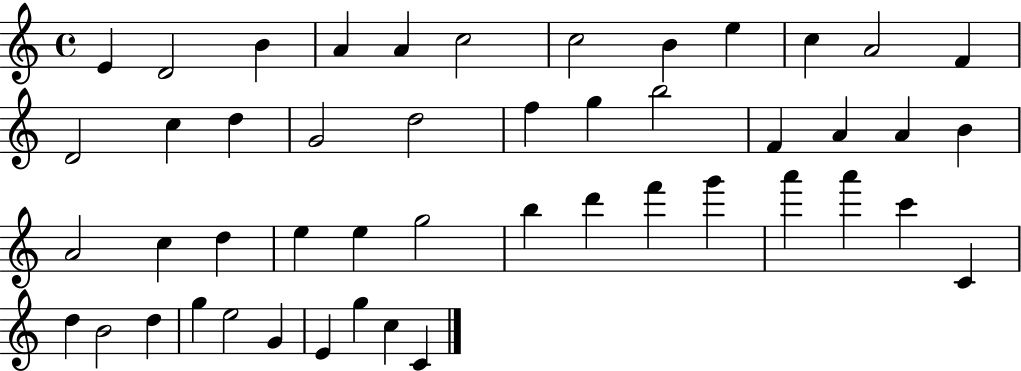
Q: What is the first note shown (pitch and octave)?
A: E4